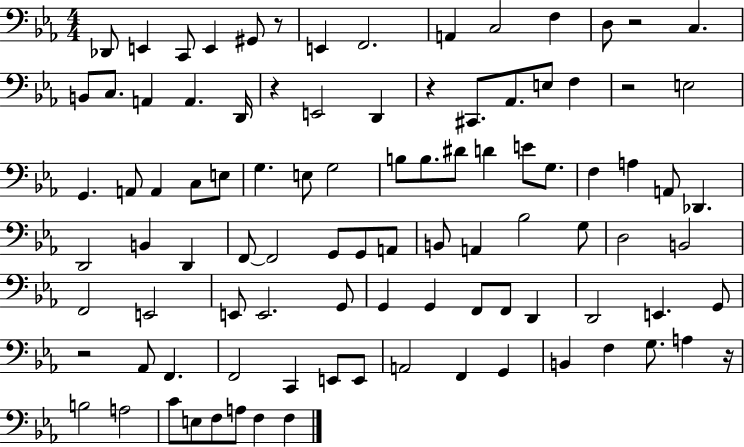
X:1
T:
M:4/4
L:1/8
K:Eb clef=bass
_D,, =E,,2 C,, =E,,2 ^G,, z | =E,,2 F,,6 | =A,,2 C,4 F,2 | D, z4 C,3 |
=B,, C,3/2 =A,,2 =A,,3 D,,/2 | z2 =E,,4 D,,2 | z2 ^C,,3/2 A,,3/2 =E, F,2 | z4 =E,4 |
G,,3 =A,, =A,,2 C, =E, | G,3 =E, G,4 | =B, =B,3/2 ^D =D2 =E G,3/2 | F,2 =A,2 =A,, _D,,3 |
D,,4 =B,,2 D,,2 | F,,- F,,4 G,, G,, =A,, | =B,, =A,,2 _B,4 G, | D,4 =B,,4 |
F,,4 =E,,4 | =E,, =E,,6 G,, | G,,2 G,,2 F,, F,, D,,2 | D,,4 =E,,3 G,, |
z4 A,, F,,3 | F,,4 C,,2 =E,, =E,, | =A,,4 F,,2 G,,2 | =B,,2 F,2 G,3/2 =A,2 z/2 |
=B,4 =A,4 | C =E, F, =A, F,2 F,2 |]